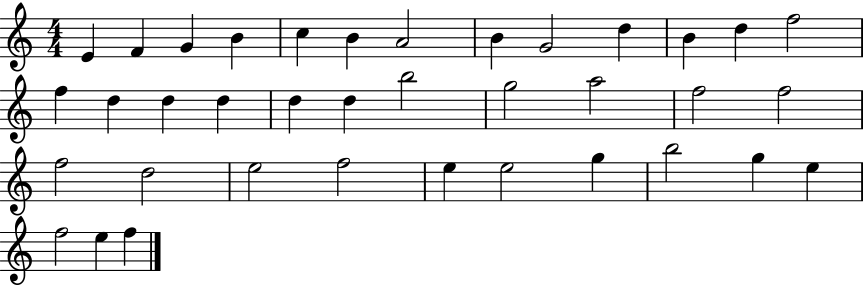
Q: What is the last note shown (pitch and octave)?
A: F5